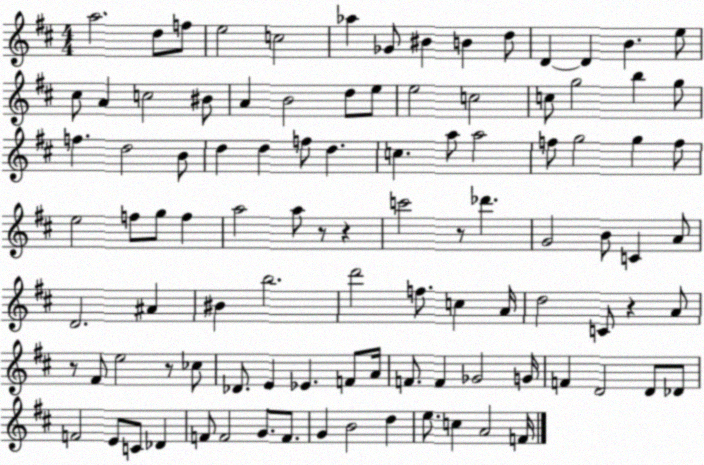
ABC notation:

X:1
T:
M:4/4
L:1/8
K:D
a6 d =f | e4 =c4 | _a2 _G ^B2 =B2 d | D2- D2 B3 e |
c A2 =c4 ^B | A2 B4 d e | e4 =c4 | =c g4 b2 g |
=f3 d4 B | d2 d2 =f d3 | =c3 a a4 | =f g4 g2 =f |
e4 =f g =f2 | a4 a z z2 | =c'4 z _d'3 | G4 B =C2 A |
D6 ^A2 | ^B2 =b6 | d'4 =f3/2 =c2 A/2 | d4 =C z2 A |
z F e4 z _c | _D3/2 E2 _E3 =F A/2 | =F3/2 =F2 _G4 =G/2 | =F2 D4 D _D |
=F4 E =C _D2 | =F =F4 G3/2 =F3/2 | G2 B4 d2 | e3/2 =c2 A4 =F/2 |]